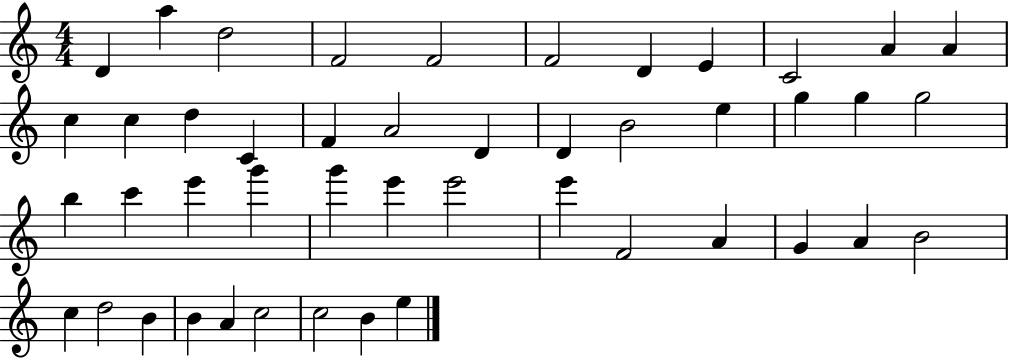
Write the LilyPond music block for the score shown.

{
  \clef treble
  \numericTimeSignature
  \time 4/4
  \key c \major
  d'4 a''4 d''2 | f'2 f'2 | f'2 d'4 e'4 | c'2 a'4 a'4 | \break c''4 c''4 d''4 c'4 | f'4 a'2 d'4 | d'4 b'2 e''4 | g''4 g''4 g''2 | \break b''4 c'''4 e'''4 g'''4 | g'''4 e'''4 e'''2 | e'''4 f'2 a'4 | g'4 a'4 b'2 | \break c''4 d''2 b'4 | b'4 a'4 c''2 | c''2 b'4 e''4 | \bar "|."
}